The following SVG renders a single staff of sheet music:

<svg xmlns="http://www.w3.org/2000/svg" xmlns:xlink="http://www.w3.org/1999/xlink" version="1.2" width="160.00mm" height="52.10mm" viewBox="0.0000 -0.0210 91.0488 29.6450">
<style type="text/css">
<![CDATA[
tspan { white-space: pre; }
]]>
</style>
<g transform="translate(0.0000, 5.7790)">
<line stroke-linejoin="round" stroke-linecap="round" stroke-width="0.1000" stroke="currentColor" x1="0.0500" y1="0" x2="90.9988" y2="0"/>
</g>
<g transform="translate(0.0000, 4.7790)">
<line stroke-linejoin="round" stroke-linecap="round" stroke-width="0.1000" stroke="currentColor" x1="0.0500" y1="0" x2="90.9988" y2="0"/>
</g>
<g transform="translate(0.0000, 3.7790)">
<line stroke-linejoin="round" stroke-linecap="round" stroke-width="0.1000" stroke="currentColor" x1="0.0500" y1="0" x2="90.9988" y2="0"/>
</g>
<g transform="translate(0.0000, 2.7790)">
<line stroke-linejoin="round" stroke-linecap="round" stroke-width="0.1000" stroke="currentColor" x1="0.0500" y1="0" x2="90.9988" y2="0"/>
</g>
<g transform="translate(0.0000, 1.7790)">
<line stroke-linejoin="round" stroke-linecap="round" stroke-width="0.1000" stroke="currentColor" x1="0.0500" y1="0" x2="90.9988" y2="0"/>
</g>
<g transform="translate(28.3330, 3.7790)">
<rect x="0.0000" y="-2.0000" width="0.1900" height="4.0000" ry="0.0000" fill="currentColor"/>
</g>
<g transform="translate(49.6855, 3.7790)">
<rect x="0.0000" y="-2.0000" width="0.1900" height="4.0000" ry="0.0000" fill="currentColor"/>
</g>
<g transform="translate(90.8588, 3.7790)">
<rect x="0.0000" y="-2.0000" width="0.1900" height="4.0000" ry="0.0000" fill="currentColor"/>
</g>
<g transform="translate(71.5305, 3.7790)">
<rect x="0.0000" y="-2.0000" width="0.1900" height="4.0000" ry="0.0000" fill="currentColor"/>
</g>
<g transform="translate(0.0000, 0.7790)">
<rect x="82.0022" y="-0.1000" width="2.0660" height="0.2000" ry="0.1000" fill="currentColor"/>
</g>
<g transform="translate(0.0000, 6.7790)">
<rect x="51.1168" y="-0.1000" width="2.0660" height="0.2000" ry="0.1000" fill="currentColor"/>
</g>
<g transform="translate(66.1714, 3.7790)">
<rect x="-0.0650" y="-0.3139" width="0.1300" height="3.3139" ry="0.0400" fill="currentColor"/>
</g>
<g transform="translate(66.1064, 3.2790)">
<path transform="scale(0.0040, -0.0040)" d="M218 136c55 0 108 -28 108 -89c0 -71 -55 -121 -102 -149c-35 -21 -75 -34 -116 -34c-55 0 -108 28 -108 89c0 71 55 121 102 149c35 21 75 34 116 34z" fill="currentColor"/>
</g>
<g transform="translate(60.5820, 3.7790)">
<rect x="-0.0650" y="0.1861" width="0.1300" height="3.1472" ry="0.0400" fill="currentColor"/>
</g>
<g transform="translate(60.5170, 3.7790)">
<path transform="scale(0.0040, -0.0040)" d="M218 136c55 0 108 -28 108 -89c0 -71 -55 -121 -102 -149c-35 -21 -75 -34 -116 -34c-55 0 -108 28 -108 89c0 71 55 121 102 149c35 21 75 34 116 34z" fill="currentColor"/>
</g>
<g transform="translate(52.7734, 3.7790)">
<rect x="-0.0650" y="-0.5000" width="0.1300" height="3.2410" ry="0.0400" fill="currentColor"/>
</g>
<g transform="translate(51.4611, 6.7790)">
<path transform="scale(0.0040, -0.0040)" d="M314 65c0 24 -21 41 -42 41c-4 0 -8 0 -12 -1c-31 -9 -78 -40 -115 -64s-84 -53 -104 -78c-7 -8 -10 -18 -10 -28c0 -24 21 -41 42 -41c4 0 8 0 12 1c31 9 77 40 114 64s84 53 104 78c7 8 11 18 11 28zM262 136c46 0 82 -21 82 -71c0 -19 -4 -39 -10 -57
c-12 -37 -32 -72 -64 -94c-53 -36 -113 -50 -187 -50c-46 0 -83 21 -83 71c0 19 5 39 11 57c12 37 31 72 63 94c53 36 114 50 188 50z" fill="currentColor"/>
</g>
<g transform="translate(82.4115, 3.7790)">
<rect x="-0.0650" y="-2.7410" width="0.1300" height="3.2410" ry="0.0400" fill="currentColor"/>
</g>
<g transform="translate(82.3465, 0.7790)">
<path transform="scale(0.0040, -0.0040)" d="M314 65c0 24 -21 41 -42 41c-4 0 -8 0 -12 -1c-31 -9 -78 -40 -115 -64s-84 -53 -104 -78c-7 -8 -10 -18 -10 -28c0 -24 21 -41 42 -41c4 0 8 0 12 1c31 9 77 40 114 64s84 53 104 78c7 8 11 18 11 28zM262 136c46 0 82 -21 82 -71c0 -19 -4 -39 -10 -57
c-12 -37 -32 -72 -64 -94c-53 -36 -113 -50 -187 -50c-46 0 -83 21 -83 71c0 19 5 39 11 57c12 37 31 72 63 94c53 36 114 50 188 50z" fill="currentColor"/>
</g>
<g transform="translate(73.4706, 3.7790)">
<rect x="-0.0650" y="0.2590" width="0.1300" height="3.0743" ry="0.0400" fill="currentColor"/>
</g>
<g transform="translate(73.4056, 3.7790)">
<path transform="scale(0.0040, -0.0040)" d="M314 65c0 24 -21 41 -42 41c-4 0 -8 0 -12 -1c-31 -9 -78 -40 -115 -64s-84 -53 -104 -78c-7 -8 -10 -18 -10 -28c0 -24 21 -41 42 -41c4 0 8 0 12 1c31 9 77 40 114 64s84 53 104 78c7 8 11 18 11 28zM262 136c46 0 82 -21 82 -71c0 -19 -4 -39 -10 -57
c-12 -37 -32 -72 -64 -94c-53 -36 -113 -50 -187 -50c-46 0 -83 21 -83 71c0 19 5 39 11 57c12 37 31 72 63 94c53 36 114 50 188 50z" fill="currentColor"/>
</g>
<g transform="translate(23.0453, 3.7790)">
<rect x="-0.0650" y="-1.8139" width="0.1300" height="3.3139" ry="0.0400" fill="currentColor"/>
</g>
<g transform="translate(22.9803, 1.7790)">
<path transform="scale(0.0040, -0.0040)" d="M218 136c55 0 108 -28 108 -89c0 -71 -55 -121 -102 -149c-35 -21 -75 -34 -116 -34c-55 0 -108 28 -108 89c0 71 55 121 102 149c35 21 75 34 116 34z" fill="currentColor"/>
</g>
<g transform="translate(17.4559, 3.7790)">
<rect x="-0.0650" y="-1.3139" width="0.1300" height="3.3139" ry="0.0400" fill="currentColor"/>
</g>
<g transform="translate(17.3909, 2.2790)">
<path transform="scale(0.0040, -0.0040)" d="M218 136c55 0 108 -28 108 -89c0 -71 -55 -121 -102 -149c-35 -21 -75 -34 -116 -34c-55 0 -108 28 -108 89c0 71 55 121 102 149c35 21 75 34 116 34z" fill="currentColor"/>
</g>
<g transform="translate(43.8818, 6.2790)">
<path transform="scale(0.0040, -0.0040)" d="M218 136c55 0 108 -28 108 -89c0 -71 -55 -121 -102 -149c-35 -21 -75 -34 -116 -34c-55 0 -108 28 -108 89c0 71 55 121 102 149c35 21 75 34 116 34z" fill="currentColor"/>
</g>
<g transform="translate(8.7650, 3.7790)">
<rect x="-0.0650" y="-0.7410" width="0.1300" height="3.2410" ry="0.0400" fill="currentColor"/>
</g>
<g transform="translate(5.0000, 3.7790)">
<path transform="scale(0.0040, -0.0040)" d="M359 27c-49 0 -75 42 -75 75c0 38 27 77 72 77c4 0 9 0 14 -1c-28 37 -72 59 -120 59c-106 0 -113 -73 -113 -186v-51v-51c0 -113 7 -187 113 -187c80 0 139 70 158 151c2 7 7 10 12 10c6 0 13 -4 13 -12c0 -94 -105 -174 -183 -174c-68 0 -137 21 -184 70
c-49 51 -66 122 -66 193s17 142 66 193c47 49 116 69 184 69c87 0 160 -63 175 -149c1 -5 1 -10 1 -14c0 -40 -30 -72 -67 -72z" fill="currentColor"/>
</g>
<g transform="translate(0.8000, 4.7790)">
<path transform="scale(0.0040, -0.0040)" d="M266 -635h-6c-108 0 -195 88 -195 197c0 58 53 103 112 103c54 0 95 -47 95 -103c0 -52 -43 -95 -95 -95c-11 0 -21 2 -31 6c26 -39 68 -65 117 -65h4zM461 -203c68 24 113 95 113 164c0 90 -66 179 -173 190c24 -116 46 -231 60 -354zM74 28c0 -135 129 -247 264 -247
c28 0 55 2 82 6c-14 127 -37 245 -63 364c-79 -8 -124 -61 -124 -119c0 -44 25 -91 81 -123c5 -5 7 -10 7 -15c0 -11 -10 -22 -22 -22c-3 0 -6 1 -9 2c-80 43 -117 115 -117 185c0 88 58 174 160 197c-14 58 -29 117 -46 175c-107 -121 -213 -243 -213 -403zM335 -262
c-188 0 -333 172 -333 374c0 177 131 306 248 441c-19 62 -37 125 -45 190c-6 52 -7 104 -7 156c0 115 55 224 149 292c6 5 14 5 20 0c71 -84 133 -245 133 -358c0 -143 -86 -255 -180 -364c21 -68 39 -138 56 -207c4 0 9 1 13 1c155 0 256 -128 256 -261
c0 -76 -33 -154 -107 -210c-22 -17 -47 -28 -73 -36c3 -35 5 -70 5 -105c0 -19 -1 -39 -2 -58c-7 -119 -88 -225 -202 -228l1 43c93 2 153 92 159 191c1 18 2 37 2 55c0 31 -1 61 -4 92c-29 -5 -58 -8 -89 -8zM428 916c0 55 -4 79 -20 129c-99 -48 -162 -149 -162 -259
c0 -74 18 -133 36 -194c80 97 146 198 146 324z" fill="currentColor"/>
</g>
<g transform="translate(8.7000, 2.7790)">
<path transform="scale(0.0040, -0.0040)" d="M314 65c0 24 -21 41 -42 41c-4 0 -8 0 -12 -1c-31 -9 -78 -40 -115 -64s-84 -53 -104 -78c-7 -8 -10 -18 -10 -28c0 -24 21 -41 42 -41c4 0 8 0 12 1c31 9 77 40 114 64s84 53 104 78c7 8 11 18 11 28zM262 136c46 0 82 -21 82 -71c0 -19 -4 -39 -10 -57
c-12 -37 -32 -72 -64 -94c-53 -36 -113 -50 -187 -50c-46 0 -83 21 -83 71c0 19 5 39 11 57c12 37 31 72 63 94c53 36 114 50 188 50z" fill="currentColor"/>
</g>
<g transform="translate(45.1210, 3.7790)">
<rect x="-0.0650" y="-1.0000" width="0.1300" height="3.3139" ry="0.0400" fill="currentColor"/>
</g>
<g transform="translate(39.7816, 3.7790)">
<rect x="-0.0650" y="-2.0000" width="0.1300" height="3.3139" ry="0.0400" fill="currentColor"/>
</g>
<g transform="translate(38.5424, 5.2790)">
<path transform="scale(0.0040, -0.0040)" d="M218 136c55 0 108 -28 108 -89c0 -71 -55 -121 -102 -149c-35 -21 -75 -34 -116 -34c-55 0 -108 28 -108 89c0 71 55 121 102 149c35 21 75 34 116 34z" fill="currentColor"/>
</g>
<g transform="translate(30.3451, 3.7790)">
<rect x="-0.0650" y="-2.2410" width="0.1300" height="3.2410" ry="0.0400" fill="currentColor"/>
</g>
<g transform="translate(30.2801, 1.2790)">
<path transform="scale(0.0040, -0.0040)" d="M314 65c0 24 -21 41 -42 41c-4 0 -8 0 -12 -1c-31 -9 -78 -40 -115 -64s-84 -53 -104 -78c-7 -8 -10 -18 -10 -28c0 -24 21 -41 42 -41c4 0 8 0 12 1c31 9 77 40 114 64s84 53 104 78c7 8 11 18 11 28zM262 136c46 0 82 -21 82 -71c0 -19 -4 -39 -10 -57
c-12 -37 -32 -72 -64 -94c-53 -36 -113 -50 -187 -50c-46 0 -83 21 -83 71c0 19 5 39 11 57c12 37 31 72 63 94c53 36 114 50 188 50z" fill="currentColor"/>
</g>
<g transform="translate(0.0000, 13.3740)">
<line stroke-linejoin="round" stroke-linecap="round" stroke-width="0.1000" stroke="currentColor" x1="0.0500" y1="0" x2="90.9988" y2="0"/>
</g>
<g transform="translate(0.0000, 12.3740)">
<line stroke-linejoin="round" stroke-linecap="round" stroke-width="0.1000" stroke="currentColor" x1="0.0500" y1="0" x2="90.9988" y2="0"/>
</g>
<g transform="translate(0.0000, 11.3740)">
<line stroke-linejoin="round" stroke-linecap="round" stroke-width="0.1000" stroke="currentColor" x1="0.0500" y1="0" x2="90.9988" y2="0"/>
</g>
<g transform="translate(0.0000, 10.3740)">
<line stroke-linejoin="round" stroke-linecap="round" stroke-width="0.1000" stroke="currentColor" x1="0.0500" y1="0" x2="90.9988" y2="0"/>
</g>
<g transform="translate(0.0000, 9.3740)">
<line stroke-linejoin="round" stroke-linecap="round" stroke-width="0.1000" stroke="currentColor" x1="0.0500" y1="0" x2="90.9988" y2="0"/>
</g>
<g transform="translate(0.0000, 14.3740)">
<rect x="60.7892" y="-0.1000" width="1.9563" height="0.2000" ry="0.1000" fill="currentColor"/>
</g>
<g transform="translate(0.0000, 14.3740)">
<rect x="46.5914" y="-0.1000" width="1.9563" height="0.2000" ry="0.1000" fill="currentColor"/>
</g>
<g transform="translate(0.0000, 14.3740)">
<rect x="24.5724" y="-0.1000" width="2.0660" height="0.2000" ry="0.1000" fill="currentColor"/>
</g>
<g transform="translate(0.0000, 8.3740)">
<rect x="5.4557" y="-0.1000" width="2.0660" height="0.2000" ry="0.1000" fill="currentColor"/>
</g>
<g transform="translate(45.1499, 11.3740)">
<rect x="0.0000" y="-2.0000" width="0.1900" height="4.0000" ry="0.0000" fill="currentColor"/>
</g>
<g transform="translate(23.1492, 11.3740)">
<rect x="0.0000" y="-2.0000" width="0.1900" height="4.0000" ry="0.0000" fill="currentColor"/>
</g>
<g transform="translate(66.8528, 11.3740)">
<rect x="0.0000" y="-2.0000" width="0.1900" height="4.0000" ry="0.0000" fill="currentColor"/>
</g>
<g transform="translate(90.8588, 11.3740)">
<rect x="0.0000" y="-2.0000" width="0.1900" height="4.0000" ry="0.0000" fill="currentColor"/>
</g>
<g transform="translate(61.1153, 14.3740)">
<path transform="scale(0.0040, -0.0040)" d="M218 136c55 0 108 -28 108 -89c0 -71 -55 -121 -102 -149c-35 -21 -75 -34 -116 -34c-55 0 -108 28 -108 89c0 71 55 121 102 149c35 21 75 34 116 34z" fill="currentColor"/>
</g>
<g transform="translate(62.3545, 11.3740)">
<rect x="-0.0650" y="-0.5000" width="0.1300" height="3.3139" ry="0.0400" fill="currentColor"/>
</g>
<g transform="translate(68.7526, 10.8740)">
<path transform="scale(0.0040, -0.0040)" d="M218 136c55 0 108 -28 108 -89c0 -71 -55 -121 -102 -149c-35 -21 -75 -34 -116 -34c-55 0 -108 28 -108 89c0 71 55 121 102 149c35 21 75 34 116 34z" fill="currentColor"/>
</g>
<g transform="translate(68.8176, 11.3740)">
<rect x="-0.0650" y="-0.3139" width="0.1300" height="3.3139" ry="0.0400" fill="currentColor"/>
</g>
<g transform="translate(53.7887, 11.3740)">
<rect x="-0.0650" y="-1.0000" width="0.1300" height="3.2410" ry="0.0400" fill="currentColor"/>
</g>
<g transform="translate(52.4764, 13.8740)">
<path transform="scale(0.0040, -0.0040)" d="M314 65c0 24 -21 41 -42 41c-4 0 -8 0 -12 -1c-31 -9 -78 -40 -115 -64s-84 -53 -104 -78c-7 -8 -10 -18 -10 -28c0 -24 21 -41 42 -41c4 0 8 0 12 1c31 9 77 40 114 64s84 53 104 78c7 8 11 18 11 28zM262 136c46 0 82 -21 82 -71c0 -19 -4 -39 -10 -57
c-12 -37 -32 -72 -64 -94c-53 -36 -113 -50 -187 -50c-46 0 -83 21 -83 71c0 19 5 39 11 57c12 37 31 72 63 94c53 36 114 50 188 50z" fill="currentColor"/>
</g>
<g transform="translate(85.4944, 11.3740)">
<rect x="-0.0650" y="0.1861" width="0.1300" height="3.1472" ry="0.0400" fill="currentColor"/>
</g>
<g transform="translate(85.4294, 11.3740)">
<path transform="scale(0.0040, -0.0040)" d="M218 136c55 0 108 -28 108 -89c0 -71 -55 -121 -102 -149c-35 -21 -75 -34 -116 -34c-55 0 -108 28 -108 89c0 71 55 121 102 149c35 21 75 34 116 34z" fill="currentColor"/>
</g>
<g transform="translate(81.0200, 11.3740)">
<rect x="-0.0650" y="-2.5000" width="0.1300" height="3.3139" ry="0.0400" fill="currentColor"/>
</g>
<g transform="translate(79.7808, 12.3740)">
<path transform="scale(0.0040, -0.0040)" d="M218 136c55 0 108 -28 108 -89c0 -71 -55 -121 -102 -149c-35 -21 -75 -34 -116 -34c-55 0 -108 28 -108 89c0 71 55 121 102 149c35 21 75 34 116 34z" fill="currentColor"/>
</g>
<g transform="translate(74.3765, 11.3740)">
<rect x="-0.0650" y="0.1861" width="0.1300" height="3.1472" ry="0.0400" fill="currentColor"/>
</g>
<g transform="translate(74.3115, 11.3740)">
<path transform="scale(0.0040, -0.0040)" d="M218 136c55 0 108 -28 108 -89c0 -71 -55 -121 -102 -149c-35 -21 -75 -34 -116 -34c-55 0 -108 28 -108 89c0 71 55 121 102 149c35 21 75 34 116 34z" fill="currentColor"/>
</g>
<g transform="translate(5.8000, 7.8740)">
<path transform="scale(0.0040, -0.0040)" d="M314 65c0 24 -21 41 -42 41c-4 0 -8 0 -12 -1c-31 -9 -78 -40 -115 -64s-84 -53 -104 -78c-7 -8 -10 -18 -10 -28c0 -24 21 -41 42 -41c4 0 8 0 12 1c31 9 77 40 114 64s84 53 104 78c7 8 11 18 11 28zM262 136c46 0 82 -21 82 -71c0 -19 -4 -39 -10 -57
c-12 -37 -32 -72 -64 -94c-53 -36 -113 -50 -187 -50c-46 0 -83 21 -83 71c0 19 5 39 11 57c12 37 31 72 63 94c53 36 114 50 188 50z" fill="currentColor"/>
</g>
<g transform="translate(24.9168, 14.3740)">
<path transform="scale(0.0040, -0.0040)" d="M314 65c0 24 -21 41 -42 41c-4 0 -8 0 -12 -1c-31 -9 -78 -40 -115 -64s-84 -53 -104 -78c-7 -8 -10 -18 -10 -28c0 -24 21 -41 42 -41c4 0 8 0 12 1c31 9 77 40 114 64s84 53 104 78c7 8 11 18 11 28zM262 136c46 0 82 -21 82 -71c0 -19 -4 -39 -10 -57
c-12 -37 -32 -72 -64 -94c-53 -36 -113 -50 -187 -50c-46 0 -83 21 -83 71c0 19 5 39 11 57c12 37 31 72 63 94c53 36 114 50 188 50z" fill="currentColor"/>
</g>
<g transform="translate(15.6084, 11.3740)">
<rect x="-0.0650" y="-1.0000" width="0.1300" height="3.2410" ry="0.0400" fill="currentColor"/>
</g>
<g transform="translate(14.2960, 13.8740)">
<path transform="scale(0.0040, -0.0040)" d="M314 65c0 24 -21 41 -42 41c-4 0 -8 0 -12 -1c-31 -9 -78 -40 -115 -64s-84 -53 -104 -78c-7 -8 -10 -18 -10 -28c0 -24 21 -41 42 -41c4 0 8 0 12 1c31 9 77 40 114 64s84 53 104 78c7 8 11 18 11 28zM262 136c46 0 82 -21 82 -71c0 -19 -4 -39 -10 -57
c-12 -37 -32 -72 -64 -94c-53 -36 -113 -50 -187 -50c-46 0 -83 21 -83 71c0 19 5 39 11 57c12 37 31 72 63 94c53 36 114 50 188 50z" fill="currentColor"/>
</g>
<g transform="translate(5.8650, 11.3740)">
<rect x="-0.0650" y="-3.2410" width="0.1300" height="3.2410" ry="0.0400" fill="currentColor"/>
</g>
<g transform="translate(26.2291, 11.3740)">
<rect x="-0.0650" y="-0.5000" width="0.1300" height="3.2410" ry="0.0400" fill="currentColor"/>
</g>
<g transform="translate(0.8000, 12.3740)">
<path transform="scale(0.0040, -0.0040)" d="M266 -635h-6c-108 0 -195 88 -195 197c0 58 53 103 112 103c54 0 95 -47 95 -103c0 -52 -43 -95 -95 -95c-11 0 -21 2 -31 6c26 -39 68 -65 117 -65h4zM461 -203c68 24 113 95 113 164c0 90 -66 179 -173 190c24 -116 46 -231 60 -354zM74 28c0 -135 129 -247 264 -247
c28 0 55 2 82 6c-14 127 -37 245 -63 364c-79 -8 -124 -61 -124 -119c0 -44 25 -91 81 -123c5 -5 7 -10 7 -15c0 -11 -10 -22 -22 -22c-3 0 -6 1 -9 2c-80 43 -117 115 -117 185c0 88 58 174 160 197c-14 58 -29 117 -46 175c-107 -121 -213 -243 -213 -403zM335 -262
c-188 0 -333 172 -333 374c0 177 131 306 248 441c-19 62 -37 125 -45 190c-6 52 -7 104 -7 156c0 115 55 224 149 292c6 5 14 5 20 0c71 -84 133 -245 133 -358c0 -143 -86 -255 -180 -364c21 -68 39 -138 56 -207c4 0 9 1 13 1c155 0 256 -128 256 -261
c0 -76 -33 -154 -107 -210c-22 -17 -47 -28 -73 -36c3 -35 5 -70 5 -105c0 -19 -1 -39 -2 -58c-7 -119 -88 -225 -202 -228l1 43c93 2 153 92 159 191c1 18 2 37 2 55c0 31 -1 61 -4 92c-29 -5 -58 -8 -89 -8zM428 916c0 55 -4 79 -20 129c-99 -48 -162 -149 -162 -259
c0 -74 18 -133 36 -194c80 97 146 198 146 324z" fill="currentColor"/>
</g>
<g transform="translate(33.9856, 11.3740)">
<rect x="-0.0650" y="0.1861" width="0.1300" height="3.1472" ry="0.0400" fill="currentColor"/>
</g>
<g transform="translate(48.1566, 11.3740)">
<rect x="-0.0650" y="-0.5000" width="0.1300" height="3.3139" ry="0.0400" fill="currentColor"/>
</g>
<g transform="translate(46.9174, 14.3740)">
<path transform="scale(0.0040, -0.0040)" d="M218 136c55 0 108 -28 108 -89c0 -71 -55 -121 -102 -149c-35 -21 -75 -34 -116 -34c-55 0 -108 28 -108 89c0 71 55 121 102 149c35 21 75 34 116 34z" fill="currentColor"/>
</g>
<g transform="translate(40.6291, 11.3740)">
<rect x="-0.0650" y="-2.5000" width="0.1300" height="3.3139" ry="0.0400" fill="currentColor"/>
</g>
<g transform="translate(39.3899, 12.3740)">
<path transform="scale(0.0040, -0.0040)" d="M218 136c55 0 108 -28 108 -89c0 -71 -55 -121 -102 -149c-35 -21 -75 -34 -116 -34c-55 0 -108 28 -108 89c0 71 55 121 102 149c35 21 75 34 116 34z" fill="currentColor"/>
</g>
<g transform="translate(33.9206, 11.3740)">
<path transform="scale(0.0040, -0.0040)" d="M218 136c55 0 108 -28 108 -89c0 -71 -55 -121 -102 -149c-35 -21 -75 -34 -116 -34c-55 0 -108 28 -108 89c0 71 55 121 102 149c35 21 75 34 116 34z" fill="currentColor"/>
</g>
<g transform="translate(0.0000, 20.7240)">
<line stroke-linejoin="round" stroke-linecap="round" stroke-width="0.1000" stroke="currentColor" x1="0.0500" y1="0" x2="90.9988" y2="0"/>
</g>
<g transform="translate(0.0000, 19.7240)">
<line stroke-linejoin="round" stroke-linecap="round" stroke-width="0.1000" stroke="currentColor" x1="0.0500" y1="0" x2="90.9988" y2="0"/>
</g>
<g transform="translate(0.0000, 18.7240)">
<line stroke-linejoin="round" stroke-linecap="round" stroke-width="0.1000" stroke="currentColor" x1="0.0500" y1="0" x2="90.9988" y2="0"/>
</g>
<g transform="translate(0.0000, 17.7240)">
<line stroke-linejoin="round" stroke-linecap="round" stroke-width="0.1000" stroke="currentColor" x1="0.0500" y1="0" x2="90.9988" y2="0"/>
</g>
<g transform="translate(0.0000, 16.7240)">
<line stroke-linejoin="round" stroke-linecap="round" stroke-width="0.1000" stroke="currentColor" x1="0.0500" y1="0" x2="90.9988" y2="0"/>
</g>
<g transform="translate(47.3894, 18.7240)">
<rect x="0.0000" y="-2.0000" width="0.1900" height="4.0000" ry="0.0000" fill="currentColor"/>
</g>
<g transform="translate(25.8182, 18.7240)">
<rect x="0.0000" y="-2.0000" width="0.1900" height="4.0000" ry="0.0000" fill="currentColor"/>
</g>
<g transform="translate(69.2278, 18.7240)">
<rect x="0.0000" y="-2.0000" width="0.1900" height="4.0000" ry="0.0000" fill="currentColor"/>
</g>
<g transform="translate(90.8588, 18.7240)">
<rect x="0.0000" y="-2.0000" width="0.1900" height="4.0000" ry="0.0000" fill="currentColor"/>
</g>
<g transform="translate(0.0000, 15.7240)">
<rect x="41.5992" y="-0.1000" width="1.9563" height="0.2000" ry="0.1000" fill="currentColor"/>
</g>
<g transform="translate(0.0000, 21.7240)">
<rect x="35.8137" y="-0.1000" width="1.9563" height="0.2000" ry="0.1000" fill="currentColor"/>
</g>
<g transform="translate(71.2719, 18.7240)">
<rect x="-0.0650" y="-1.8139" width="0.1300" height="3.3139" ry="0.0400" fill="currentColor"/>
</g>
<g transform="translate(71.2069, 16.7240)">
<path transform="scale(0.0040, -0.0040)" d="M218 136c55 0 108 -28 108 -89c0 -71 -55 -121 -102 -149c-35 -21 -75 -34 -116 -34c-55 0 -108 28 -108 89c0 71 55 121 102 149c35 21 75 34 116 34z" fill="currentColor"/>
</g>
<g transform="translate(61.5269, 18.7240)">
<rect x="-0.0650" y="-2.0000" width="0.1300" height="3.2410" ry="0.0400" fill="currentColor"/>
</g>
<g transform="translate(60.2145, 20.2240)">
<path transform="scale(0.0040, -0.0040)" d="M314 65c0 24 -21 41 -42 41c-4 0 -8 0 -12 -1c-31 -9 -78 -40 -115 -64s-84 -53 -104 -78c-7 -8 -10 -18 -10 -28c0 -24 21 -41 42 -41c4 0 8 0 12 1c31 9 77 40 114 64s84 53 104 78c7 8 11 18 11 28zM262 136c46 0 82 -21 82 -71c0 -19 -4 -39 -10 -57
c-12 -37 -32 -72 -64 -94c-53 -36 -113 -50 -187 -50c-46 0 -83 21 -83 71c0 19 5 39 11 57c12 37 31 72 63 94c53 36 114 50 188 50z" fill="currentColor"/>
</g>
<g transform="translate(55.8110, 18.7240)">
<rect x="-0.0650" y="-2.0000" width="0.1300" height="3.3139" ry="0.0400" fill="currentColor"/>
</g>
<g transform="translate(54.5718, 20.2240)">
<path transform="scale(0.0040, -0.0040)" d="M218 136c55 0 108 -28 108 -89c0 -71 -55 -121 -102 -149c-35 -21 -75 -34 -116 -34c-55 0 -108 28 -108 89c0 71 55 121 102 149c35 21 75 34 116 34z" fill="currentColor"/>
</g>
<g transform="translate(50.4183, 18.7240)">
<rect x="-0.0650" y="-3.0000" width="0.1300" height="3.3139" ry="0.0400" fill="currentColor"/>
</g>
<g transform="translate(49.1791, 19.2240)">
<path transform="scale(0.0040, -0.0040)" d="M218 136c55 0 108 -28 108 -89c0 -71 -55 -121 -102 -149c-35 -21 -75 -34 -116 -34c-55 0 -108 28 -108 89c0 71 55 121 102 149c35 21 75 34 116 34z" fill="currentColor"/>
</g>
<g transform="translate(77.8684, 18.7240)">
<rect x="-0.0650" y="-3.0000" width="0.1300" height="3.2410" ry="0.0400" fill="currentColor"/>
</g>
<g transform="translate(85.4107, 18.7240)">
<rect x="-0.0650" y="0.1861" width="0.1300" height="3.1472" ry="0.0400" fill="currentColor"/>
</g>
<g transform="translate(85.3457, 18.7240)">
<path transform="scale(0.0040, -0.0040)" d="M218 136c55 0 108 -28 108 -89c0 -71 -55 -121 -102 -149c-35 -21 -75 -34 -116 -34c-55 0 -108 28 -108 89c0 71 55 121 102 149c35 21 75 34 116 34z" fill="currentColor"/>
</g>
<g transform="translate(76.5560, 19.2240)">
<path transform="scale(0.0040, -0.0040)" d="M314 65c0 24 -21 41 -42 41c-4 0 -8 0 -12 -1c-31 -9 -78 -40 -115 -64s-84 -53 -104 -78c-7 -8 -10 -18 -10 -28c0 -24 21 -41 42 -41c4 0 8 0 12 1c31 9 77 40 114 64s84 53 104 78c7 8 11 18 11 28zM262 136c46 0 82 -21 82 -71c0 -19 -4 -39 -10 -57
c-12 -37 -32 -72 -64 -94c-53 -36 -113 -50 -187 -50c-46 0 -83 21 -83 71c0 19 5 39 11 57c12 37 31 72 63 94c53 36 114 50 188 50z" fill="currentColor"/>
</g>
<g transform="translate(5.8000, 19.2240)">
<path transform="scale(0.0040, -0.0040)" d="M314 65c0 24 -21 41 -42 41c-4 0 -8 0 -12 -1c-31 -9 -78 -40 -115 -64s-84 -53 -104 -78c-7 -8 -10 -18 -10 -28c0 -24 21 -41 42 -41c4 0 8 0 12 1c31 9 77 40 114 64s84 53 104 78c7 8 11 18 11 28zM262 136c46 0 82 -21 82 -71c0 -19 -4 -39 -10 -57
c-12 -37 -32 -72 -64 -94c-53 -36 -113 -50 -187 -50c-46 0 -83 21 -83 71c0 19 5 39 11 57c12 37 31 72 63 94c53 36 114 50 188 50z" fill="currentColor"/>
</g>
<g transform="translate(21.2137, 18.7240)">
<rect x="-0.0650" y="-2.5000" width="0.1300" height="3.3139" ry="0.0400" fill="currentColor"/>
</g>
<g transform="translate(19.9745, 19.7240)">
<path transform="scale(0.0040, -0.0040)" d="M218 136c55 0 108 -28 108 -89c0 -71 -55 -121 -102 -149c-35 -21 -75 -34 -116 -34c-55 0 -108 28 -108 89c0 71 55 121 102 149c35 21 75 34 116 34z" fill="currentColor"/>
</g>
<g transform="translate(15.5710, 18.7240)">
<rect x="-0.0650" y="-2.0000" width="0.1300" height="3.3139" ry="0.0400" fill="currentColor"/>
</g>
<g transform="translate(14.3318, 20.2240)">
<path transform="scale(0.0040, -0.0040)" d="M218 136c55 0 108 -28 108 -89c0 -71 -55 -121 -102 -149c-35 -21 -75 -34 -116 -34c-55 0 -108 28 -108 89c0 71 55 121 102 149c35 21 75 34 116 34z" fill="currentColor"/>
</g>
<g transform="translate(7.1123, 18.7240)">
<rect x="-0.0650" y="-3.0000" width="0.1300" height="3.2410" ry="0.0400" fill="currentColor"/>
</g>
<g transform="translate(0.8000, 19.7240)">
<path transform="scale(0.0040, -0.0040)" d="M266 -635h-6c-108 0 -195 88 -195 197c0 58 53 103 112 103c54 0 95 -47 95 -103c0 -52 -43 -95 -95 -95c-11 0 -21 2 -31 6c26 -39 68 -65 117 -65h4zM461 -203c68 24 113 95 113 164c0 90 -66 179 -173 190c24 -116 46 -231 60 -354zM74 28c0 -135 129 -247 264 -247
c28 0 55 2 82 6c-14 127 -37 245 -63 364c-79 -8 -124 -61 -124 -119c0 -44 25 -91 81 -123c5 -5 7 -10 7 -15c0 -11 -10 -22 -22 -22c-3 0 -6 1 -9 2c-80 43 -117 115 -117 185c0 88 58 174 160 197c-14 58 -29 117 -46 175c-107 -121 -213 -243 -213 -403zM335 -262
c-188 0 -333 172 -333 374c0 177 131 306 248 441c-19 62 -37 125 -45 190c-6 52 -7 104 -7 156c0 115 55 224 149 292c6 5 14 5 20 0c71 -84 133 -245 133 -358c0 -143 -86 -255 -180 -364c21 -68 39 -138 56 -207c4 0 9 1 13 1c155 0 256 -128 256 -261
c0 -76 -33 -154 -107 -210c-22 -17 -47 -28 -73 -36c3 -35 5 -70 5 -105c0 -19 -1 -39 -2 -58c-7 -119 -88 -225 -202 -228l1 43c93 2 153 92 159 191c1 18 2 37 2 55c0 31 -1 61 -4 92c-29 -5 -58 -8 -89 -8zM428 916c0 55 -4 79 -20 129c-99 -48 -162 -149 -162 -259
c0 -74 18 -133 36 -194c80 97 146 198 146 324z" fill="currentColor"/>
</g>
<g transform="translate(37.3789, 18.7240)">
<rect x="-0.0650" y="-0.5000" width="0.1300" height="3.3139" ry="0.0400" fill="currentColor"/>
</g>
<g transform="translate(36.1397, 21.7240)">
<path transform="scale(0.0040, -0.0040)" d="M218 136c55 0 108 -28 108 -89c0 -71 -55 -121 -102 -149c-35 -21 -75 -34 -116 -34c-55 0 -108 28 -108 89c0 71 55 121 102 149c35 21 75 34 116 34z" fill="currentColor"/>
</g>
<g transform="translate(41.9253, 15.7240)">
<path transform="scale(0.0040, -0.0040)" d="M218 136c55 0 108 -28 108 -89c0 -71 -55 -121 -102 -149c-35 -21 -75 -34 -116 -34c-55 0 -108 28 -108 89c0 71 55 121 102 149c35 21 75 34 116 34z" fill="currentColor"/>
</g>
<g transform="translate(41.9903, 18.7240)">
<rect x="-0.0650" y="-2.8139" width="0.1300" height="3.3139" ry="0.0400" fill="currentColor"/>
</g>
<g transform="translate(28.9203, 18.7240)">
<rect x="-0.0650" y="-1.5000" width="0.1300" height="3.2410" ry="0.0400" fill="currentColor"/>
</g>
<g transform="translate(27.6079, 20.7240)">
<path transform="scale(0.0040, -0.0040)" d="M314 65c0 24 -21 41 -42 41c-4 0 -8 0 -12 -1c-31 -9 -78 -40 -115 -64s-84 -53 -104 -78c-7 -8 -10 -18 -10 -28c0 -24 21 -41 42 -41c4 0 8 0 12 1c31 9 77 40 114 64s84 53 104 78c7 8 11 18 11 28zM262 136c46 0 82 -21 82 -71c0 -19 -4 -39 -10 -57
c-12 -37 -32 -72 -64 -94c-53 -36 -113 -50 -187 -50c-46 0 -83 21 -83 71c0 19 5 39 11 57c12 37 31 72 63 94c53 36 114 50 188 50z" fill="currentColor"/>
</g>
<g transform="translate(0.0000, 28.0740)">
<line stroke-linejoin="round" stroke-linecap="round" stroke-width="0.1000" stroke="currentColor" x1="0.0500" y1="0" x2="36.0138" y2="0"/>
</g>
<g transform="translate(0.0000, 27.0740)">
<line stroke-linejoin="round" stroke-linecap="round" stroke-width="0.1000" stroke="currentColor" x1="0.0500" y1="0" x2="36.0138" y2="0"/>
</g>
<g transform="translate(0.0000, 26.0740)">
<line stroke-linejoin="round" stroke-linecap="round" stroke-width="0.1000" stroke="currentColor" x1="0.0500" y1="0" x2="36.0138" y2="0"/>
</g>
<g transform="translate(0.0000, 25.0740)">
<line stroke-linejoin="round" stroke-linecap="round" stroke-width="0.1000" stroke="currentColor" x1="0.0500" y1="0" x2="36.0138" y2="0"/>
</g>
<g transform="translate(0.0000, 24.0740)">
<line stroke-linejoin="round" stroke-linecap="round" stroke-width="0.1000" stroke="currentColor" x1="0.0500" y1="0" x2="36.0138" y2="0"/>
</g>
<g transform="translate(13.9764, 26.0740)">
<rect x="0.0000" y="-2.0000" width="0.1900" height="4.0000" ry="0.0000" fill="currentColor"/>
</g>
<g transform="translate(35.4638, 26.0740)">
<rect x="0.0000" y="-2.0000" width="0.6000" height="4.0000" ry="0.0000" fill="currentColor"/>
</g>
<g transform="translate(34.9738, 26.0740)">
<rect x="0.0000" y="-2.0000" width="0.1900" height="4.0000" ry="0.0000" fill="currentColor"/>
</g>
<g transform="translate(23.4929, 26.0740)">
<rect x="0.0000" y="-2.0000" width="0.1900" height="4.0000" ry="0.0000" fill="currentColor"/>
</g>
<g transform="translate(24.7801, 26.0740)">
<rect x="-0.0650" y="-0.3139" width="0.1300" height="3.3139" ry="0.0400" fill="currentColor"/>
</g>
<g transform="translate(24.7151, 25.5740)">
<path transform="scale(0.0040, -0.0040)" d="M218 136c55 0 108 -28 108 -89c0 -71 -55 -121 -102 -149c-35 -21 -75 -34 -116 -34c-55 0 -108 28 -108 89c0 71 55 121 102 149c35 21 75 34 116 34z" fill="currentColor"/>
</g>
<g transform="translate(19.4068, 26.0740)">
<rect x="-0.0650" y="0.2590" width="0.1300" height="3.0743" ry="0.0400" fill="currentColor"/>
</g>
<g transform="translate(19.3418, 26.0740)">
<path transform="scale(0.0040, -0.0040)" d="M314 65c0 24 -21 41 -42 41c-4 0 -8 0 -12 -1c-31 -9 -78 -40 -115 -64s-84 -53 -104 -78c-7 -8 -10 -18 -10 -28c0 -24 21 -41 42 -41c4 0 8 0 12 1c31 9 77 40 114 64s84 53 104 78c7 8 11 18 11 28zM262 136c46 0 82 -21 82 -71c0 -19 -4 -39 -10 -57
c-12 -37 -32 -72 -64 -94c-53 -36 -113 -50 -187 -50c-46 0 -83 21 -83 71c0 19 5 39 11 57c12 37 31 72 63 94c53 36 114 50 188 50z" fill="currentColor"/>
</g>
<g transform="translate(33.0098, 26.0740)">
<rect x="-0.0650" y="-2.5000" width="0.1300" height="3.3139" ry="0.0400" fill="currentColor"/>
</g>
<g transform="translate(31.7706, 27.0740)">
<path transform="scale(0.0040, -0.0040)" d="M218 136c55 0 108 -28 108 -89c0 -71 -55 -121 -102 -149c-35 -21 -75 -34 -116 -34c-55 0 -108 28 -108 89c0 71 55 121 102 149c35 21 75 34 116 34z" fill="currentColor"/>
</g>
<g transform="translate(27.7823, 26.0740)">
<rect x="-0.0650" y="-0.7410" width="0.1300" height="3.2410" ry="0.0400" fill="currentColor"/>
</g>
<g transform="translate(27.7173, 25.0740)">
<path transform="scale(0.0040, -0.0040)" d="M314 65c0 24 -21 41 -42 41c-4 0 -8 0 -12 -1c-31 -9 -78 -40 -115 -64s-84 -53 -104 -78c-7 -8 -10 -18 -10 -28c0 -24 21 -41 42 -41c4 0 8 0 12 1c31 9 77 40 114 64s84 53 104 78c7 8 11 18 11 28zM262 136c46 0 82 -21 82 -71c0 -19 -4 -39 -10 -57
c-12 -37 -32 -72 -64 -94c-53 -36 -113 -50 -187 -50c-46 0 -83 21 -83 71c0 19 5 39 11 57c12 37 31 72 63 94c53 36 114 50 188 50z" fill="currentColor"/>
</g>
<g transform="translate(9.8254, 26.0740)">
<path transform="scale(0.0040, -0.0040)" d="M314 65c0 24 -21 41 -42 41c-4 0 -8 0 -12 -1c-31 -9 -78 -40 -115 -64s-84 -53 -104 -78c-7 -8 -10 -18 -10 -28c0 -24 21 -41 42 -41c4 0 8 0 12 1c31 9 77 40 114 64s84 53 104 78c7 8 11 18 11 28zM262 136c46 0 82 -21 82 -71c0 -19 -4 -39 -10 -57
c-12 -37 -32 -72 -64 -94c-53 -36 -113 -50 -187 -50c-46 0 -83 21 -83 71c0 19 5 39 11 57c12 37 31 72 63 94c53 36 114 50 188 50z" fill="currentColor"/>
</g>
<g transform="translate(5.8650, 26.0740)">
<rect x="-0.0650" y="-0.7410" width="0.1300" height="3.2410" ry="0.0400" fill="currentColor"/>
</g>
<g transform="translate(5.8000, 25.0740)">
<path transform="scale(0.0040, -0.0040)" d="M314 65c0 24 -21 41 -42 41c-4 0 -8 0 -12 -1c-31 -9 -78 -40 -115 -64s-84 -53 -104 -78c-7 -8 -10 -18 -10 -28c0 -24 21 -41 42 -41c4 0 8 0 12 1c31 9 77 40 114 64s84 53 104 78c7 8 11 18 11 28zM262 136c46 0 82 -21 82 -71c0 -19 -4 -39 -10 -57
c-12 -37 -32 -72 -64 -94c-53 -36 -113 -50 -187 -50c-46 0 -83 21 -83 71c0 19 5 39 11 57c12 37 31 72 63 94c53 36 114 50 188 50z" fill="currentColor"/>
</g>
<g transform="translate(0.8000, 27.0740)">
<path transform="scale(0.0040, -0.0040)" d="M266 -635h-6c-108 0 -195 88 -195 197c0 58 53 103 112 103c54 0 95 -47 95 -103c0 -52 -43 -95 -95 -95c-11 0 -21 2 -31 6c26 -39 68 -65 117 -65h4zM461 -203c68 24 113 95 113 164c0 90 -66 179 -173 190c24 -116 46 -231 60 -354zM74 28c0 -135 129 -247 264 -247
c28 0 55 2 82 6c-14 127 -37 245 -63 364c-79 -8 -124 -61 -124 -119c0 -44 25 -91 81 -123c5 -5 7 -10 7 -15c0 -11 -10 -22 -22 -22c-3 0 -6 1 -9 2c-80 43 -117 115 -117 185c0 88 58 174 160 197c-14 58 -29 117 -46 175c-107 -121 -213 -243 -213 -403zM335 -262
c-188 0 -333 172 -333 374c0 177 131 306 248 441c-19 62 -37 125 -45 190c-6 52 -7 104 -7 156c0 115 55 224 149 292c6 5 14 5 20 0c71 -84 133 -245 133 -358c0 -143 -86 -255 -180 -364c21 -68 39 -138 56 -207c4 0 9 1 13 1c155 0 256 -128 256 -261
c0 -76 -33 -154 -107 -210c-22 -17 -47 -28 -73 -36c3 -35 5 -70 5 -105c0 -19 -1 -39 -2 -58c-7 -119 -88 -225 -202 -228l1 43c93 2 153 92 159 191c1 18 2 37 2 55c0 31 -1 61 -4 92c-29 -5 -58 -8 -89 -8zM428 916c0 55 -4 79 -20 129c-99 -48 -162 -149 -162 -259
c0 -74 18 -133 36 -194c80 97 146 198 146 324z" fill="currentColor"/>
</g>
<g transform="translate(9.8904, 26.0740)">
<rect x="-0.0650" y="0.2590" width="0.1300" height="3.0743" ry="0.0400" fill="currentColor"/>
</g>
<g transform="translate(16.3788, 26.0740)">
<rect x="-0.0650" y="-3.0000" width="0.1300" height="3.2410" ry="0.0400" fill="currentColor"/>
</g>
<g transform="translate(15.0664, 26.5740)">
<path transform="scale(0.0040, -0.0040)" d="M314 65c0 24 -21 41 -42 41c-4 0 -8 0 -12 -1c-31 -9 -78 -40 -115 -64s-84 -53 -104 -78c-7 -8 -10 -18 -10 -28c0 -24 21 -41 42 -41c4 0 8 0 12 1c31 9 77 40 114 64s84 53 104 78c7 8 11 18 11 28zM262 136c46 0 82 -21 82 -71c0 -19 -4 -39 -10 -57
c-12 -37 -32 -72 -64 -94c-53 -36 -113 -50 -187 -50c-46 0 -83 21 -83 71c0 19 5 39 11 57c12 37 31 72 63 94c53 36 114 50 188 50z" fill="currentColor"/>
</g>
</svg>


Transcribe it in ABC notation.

X:1
T:
M:C
L:1/8
K:C
d4 e2 f2 | g4 F2 D2 | C4 B2 c2 | B4 a4 |
b4 D4 | C4 B2 G2 | C2 D4 C2 | c2 B2 G2 B2 |
A4 F2 G2 | E4 C2 a2 | A2 F2 F4 | f2 A4 B2 |
d4 B4 | A4 B4 | c2 d4 G2 |]